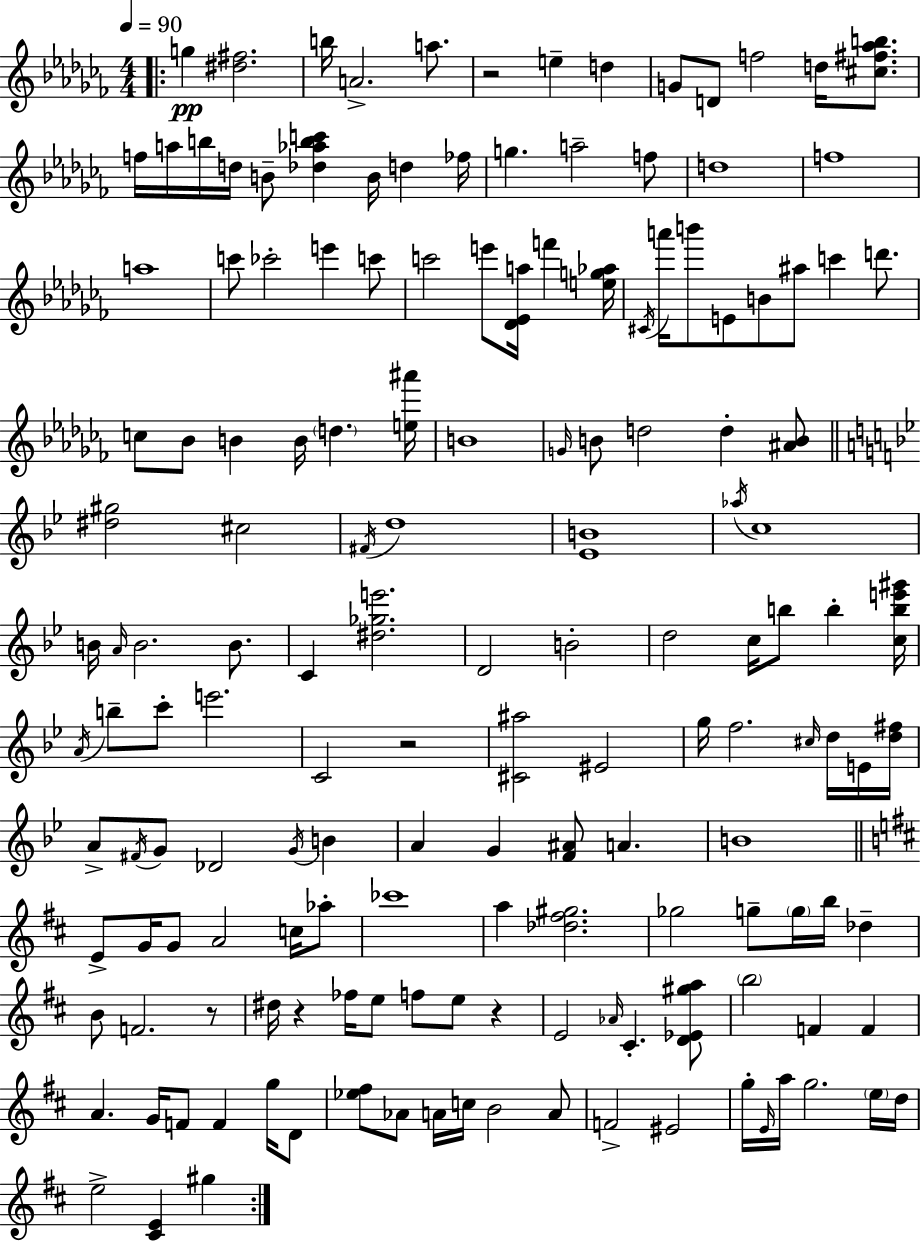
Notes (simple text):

G5/q [D#5,F#5]/h. B5/s A4/h. A5/e. R/h E5/q D5/q G4/e D4/e F5/h D5/s [C#5,F#5,Ab5,B5]/e. F5/s A5/s B5/s D5/s B4/e [Db5,Ab5,B5,C6]/q B4/s D5/q Fb5/s G5/q. A5/h F5/e D5/w F5/w A5/w C6/e Cb6/h E6/q C6/e C6/h E6/e [Db4,Eb4,A5]/s F6/q [E5,G5,Ab5]/s {C#4/s} A6/s B6/e E4/e B4/e A#5/e C6/q D6/e. C5/e Bb4/e B4/q B4/s D5/q. [E5,A#6]/s B4/w {G4/s} B4/e D5/h D5/q [A#4,B4]/e [D#5,G#5]/h C#5/h {F#4/s} D5/w [Eb4,B4]/w {Ab5/s} C5/w B4/s {A4/s} B4/h. B4/e. C4/q [D#5,Gb5,E6]/h. D4/h B4/h D5/h C5/s B5/e B5/q [C5,B5,E6,G#6]/s {A4/s} B5/e C6/e E6/h. C4/h R/h [C#4,A#5]/h E#4/h G5/s F5/h. {C#5/s} D5/s E4/s [D5,F#5]/s A4/e {F#4/s} G4/e Db4/h {G4/s} B4/q A4/q G4/q [F4,A#4]/e A4/q. B4/w E4/e G4/s G4/e A4/h C5/s Ab5/e Cb6/w A5/q [Db5,F#5,G#5]/h. Gb5/h G5/e G5/s B5/s Db5/q B4/e F4/h. R/e D#5/s R/q Fb5/s E5/e F5/e E5/e R/q E4/h {Ab4/s} C#4/q. [D4,Eb4,G#5,A5]/e B5/h F4/q F4/q A4/q. G4/s F4/e F4/q G5/s D4/e [Eb5,F#5]/e Ab4/e A4/s C5/s B4/h A4/e F4/h E#4/h G5/s {E4/s} A5/s G5/h. E5/s D5/s E5/h [C#4,E4]/q G#5/q